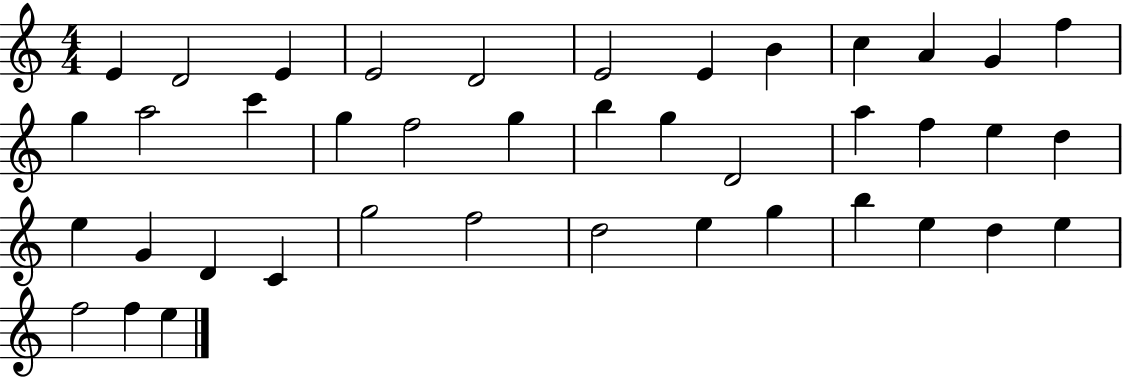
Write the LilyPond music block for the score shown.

{
  \clef treble
  \numericTimeSignature
  \time 4/4
  \key c \major
  e'4 d'2 e'4 | e'2 d'2 | e'2 e'4 b'4 | c''4 a'4 g'4 f''4 | \break g''4 a''2 c'''4 | g''4 f''2 g''4 | b''4 g''4 d'2 | a''4 f''4 e''4 d''4 | \break e''4 g'4 d'4 c'4 | g''2 f''2 | d''2 e''4 g''4 | b''4 e''4 d''4 e''4 | \break f''2 f''4 e''4 | \bar "|."
}